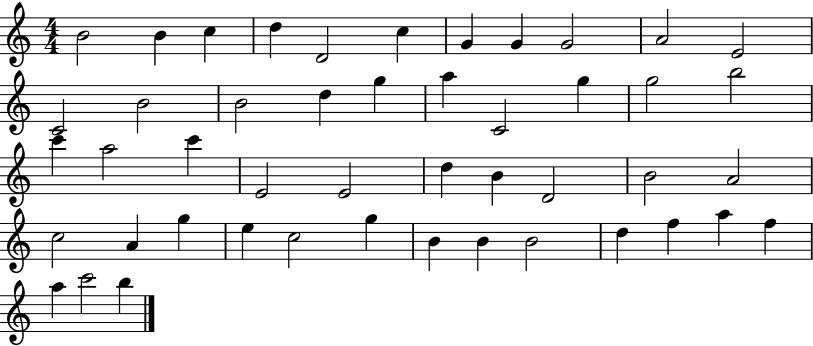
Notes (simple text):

B4/h B4/q C5/q D5/q D4/h C5/q G4/q G4/q G4/h A4/h E4/h C4/h B4/h B4/h D5/q G5/q A5/q C4/h G5/q G5/h B5/h C6/q A5/h C6/q E4/h E4/h D5/q B4/q D4/h B4/h A4/h C5/h A4/q G5/q E5/q C5/h G5/q B4/q B4/q B4/h D5/q F5/q A5/q F5/q A5/q C6/h B5/q